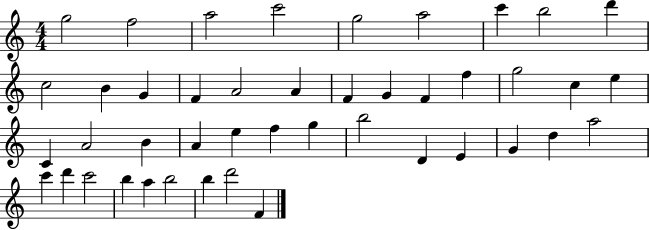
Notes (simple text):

G5/h F5/h A5/h C6/h G5/h A5/h C6/q B5/h D6/q C5/h B4/q G4/q F4/q A4/h A4/q F4/q G4/q F4/q F5/q G5/h C5/q E5/q C4/q A4/h B4/q A4/q E5/q F5/q G5/q B5/h D4/q E4/q G4/q D5/q A5/h C6/q D6/q C6/h B5/q A5/q B5/h B5/q D6/h F4/q